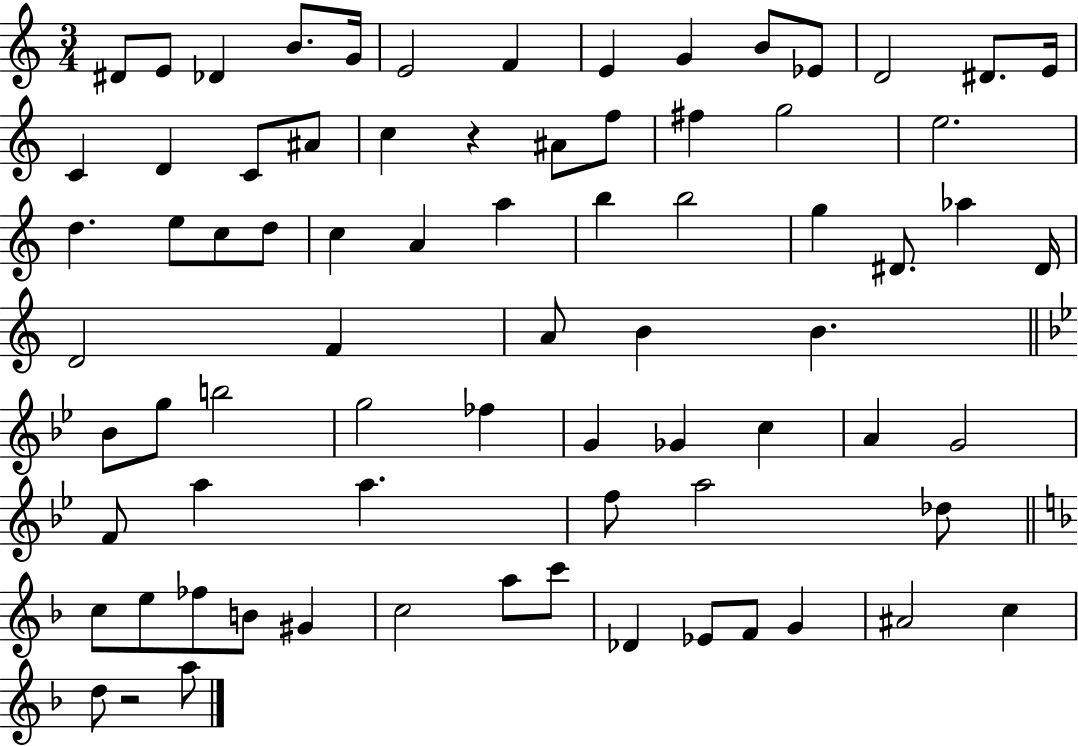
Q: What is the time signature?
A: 3/4